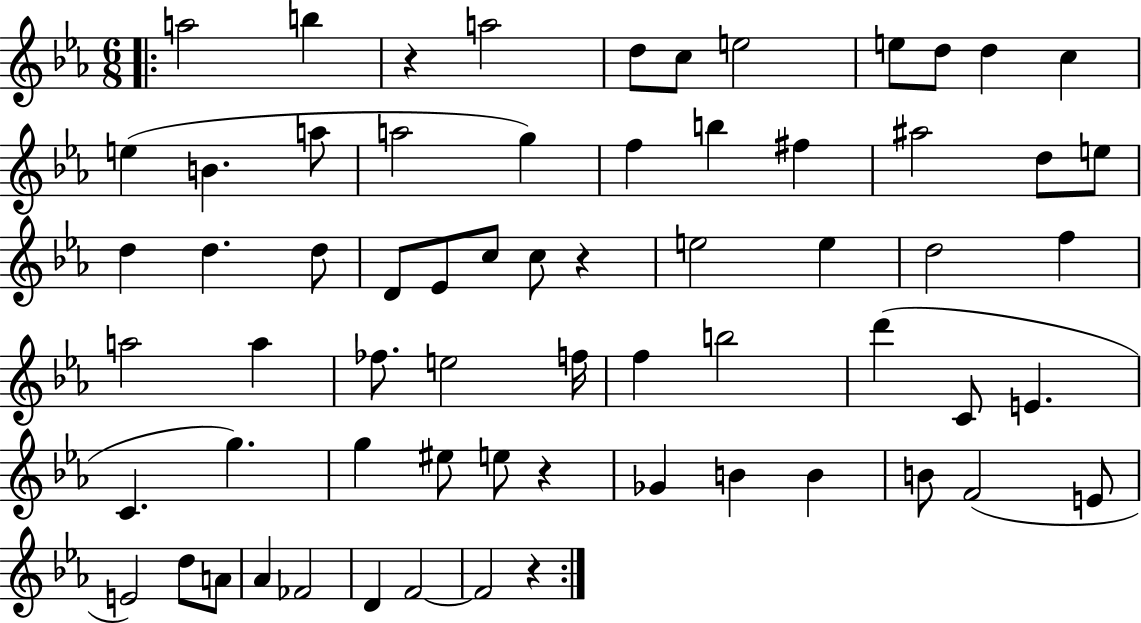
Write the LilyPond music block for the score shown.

{
  \clef treble
  \numericTimeSignature
  \time 6/8
  \key ees \major
  \repeat volta 2 { \bar ".|:" a''2 b''4 | r4 a''2 | d''8 c''8 e''2 | e''8 d''8 d''4 c''4 | \break e''4( b'4. a''8 | a''2 g''4) | f''4 b''4 fis''4 | ais''2 d''8 e''8 | \break d''4 d''4. d''8 | d'8 ees'8 c''8 c''8 r4 | e''2 e''4 | d''2 f''4 | \break a''2 a''4 | fes''8. e''2 f''16 | f''4 b''2 | d'''4( c'8 e'4. | \break c'4. g''4.) | g''4 eis''8 e''8 r4 | ges'4 b'4 b'4 | b'8 f'2( e'8 | \break e'2) d''8 a'8 | aes'4 fes'2 | d'4 f'2~ | f'2 r4 | \break }
}